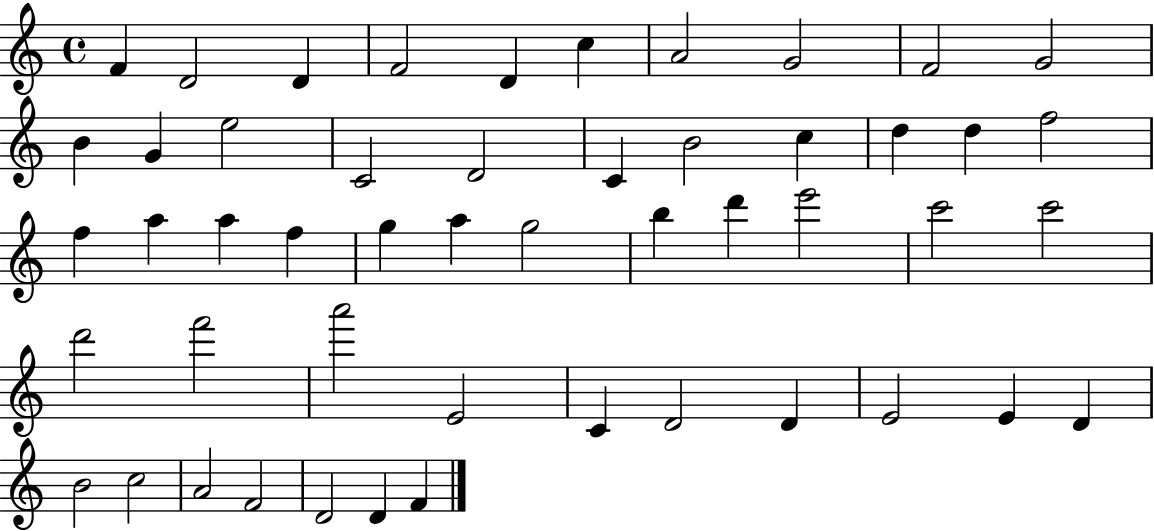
F4/q D4/h D4/q F4/h D4/q C5/q A4/h G4/h F4/h G4/h B4/q G4/q E5/h C4/h D4/h C4/q B4/h C5/q D5/q D5/q F5/h F5/q A5/q A5/q F5/q G5/q A5/q G5/h B5/q D6/q E6/h C6/h C6/h D6/h F6/h A6/h E4/h C4/q D4/h D4/q E4/h E4/q D4/q B4/h C5/h A4/h F4/h D4/h D4/q F4/q